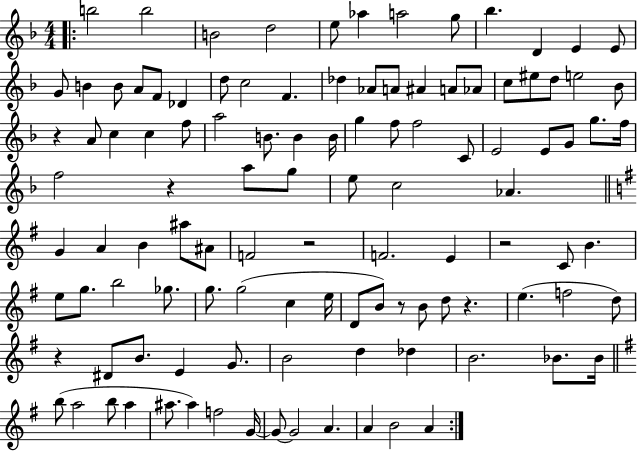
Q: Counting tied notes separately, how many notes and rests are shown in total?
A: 111